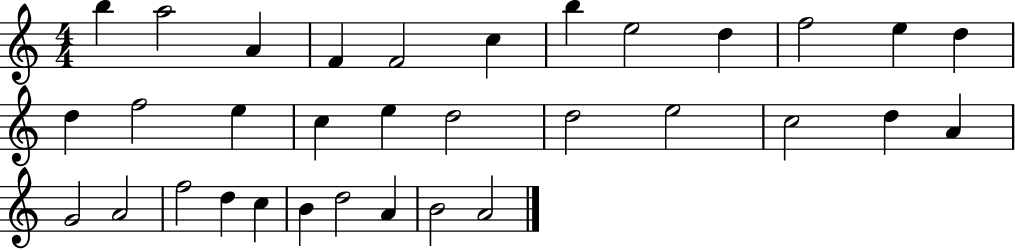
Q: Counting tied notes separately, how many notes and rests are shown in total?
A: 33